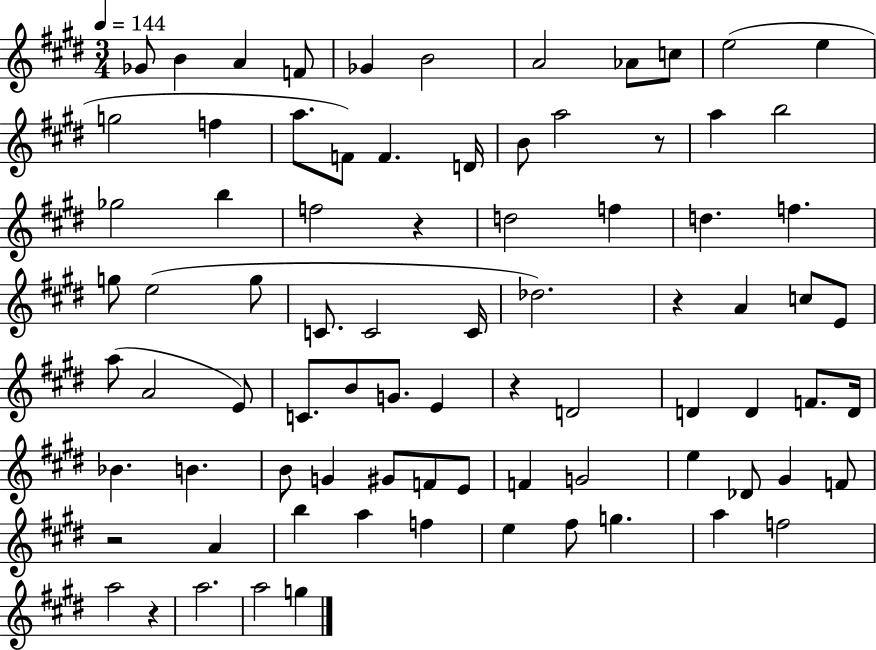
{
  \clef treble
  \numericTimeSignature
  \time 3/4
  \key e \major
  \tempo 4 = 144
  ges'8 b'4 a'4 f'8 | ges'4 b'2 | a'2 aes'8 c''8 | e''2( e''4 | \break g''2 f''4 | a''8. f'8) f'4. d'16 | b'8 a''2 r8 | a''4 b''2 | \break ges''2 b''4 | f''2 r4 | d''2 f''4 | d''4. f''4. | \break g''8 e''2( g''8 | c'8. c'2 c'16 | des''2.) | r4 a'4 c''8 e'8 | \break a''8( a'2 e'8) | c'8. b'8 g'8. e'4 | r4 d'2 | d'4 d'4 f'8. d'16 | \break bes'4. b'4. | b'8 g'4 gis'8 f'8 e'8 | f'4 g'2 | e''4 des'8 gis'4 f'8 | \break r2 a'4 | b''4 a''4 f''4 | e''4 fis''8 g''4. | a''4 f''2 | \break a''2 r4 | a''2. | a''2 g''4 | \bar "|."
}